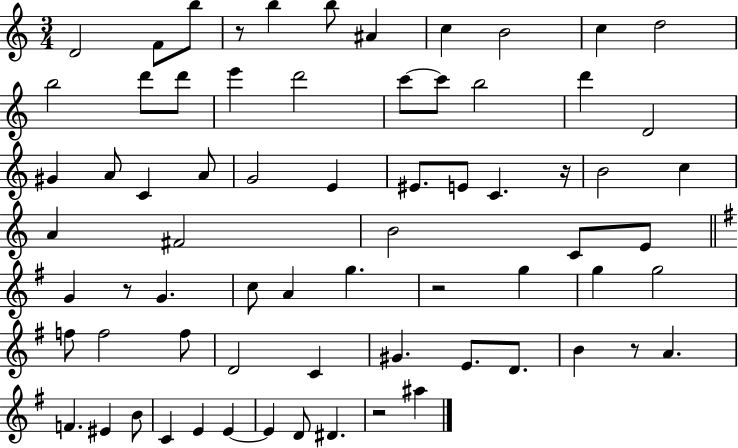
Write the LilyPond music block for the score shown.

{
  \clef treble
  \numericTimeSignature
  \time 3/4
  \key c \major
  d'2 f'8 b''8 | r8 b''4 b''8 ais'4 | c''4 b'2 | c''4 d''2 | \break b''2 d'''8 d'''8 | e'''4 d'''2 | c'''8~ c'''8 b''2 | d'''4 d'2 | \break gis'4 a'8 c'4 a'8 | g'2 e'4 | eis'8. e'8 c'4. r16 | b'2 c''4 | \break a'4 fis'2 | b'2 c'8 e'8 | \bar "||" \break \key e \minor g'4 r8 g'4. | c''8 a'4 g''4. | r2 g''4 | g''4 g''2 | \break f''8 f''2 f''8 | d'2 c'4 | gis'4. e'8. d'8. | b'4 r8 a'4. | \break f'4. eis'4 b'8 | c'4 e'4 e'4~ | e'4 d'8 dis'4. | r2 ais''4 | \break \bar "|."
}